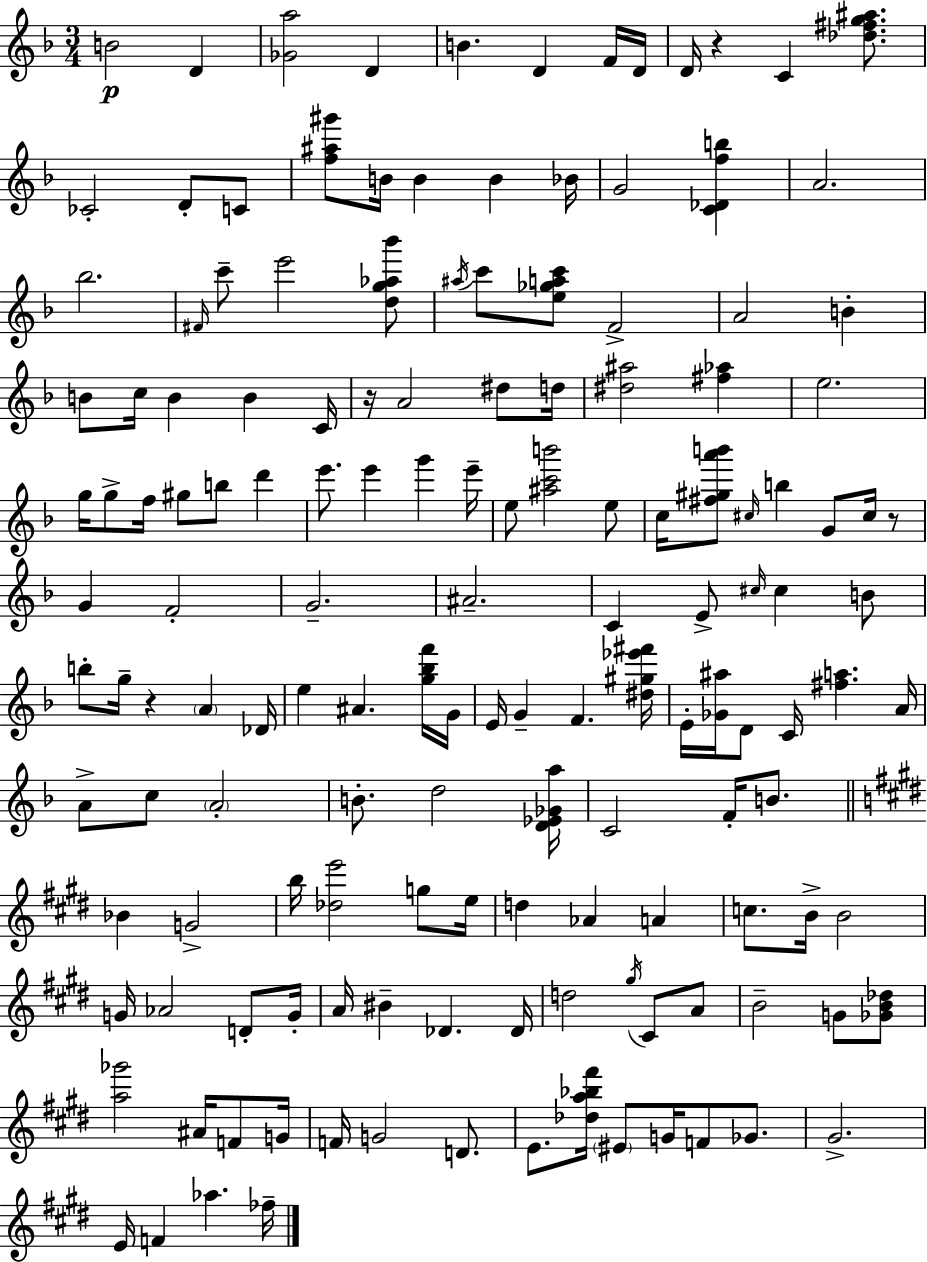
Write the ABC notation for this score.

X:1
T:
M:3/4
L:1/8
K:Dm
!p!=B4 D2 | [_Ga]4 D2 | =B3 D2 F/2 D/2 | D/2 z2 C2 [_d^fg^a]3/2 |
._C4 .D =C | [f^a^g'] =B/2 =B2 =B2 _B/2 | G4 [C_Df=b]2 | A6 |
b6 | {^F/2} !tenuto!c' e'4 [dg_ab'] | {/^a/2} c' [e_g=ac'] !accent!F4 | A4 .=B2 |
=B c/2 =B2 =B2 C/2 | z/2 A4 ^d =d/2 | [^d^a]4 [^f_a]2 | e6 |
g/2 !accent!g f/2 ^g =b d'2 | e'3/2 e'2 g'2 !tenuto!e'/2 | e [^ac'=b']4 e | c/2 [^f^ga'=b'] {^c/2} =b2 =G ^c/2 z |
G2 .F4 | !tenuto!G6 | !tenuto!^A6 | C2 !accent!E {^c/2} ^c2 =B |
.=b !tenuto!g/2 z2 A2 _D/2 | e2 ^A3 [gbf']/2 G/2 | E/2 !tenuto!G2 F3 [^d^g_e'^f']/2 | .E/2 [_G^a]/2 D C/2 [^f=a]3 =A/2 |
!accent!A c .A4 | .=B3/2 d4 [D_E_Ga]/2 | C4 .F/2 =B3/2 ||
K:E
_B2 !accent!=G4 | b/2 [_de']4 =g e/2 | =d2 _A2 =A2 | =c3/2 !accent!B/2 B4 |
=G/2 _A4 .=D .=G/2 | A/2 !tenuto!^B2 _D3 _D/2 | =d4 {/g/2} C A | !tenuto!B4 =G [_GB_d] |
[a_g']4 ^A/2 =F =G/2 | =F/2 =G4 =D3/2 | E3/2 [_da_bf']/2 ^E =G/2 =F _G3/2 | !accent!G6 |
E/2 =F2 _a3 !tenuto!_f/2 |]